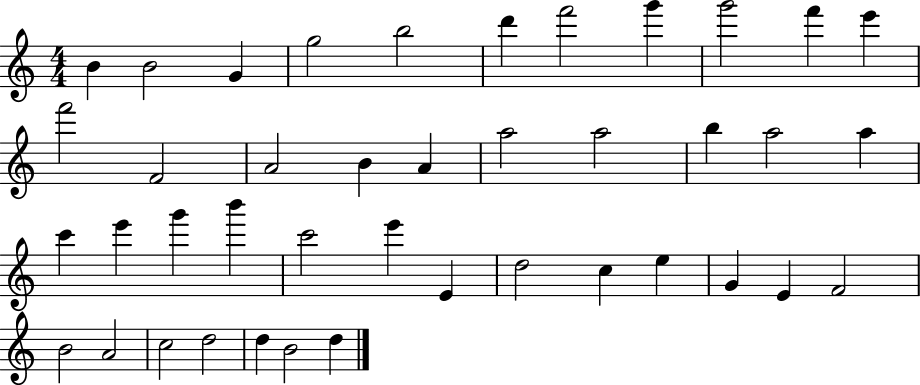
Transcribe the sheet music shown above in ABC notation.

X:1
T:
M:4/4
L:1/8
K:C
B2 B4 G2 | g4 b4 | d'2 f'4 g'2 | g'4 f'2 e'2 |
f'4 F4 | A4 B2 A2 | a4 a4 | b2 a4 a2 |
c'2 e'2 g'2 b'2 | c'4 e'2 E2 | d4 c2 e2 | G2 E2 F4 |
B4 A4 | c4 d4 | d2 B4 d2 |]